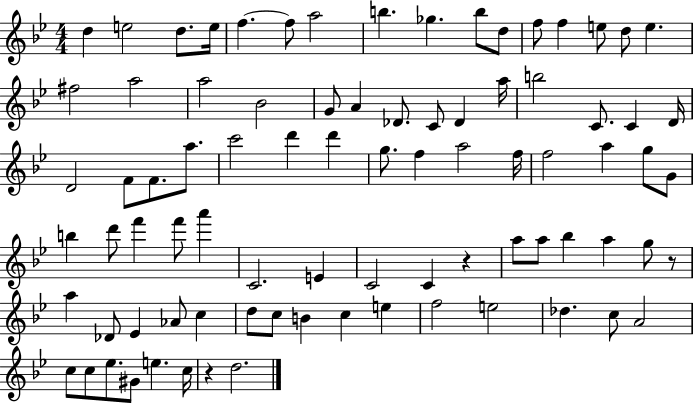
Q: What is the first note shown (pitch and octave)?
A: D5